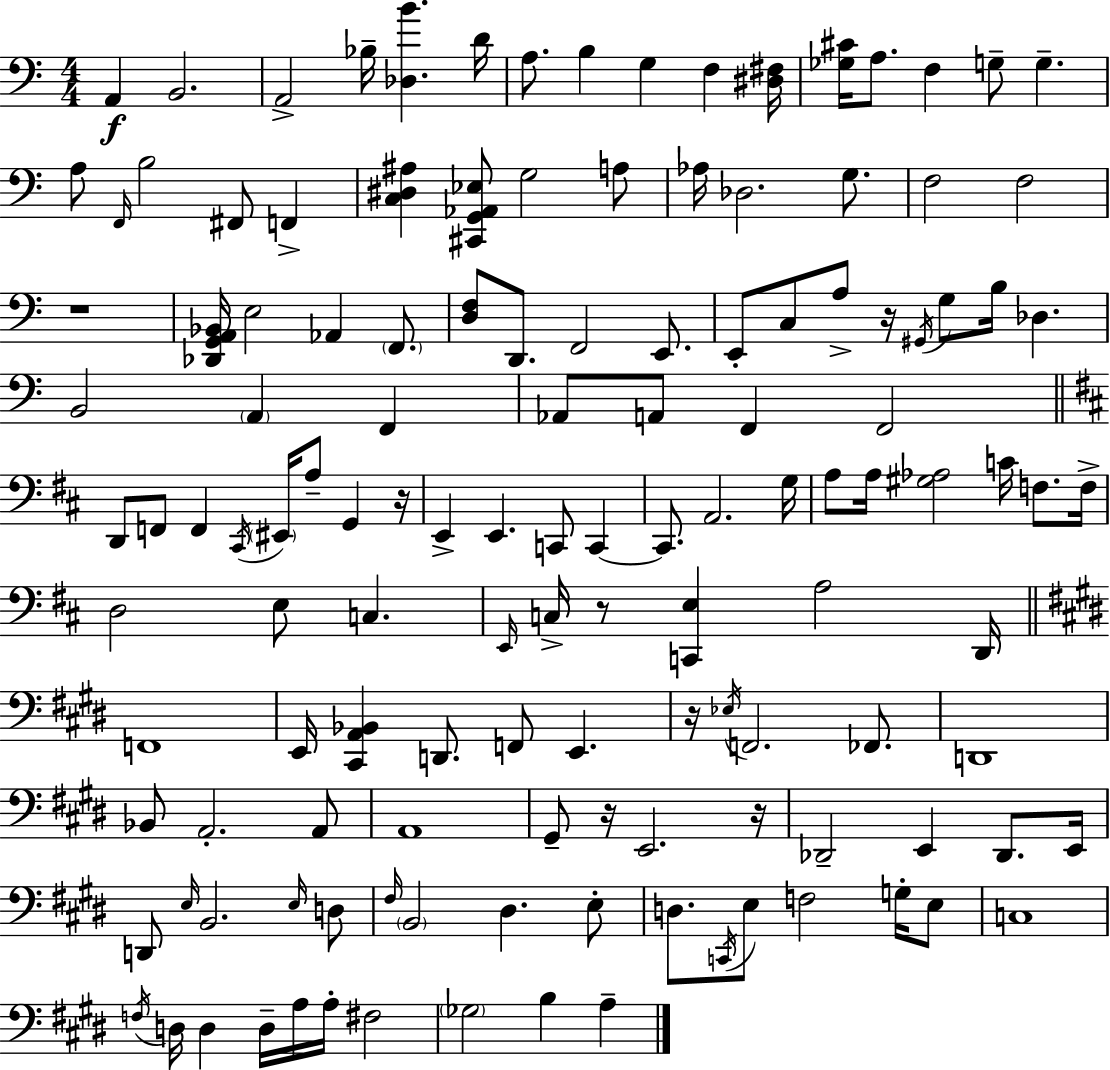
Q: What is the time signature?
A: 4/4